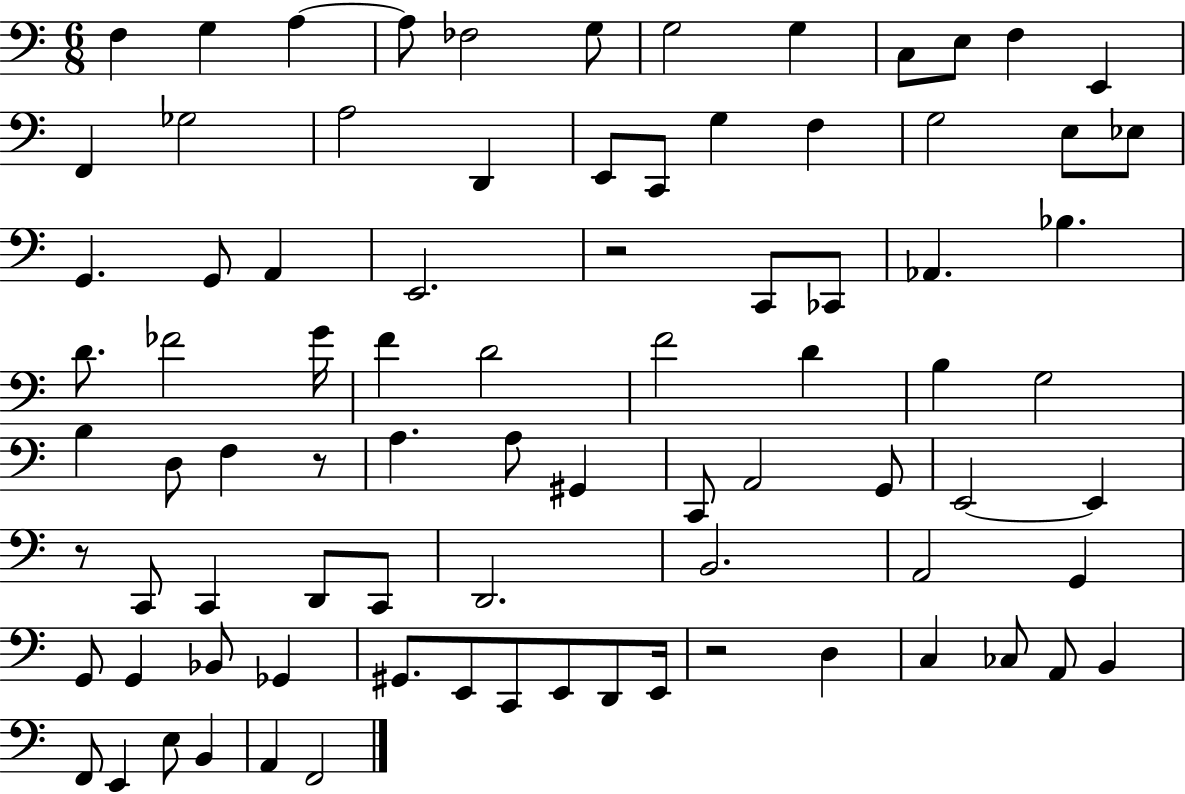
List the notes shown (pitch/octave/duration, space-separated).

F3/q G3/q A3/q A3/e Fb3/h G3/e G3/h G3/q C3/e E3/e F3/q E2/q F2/q Gb3/h A3/h D2/q E2/e C2/e G3/q F3/q G3/h E3/e Eb3/e G2/q. G2/e A2/q E2/h. R/h C2/e Cb2/e Ab2/q. Bb3/q. D4/e. Fb4/h G4/s F4/q D4/h F4/h D4/q B3/q G3/h B3/q D3/e F3/q R/e A3/q. A3/e G#2/q C2/e A2/h G2/e E2/h E2/q R/e C2/e C2/q D2/e C2/e D2/h. B2/h. A2/h G2/q G2/e G2/q Bb2/e Gb2/q G#2/e. E2/e C2/e E2/e D2/e E2/s R/h D3/q C3/q Cb3/e A2/e B2/q F2/e E2/q E3/e B2/q A2/q F2/h